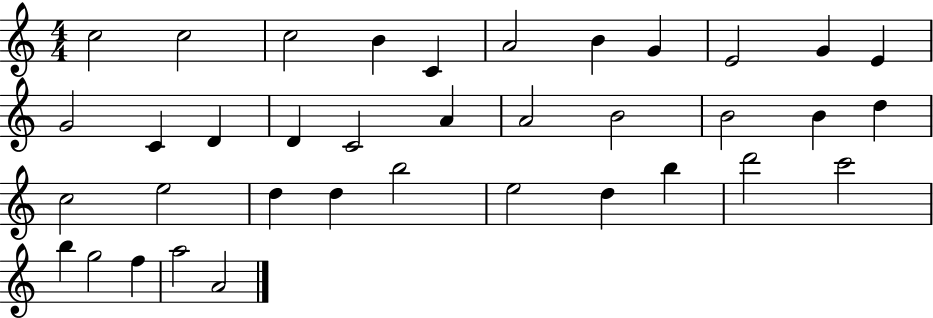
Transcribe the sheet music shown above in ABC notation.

X:1
T:
M:4/4
L:1/8
K:C
c4 c4 | c4 B2 C2 | A4 B2 G2 | E4 G2 E2 |
G4 C2 D2 | D2 C4 A2 | A4 B4 | B4 B2 d2 |
c4 e4 | d2 d2 b4 | e4 d2 b2 | d'4 c'4 |
b2 g4 f2 | a4 A4 |]